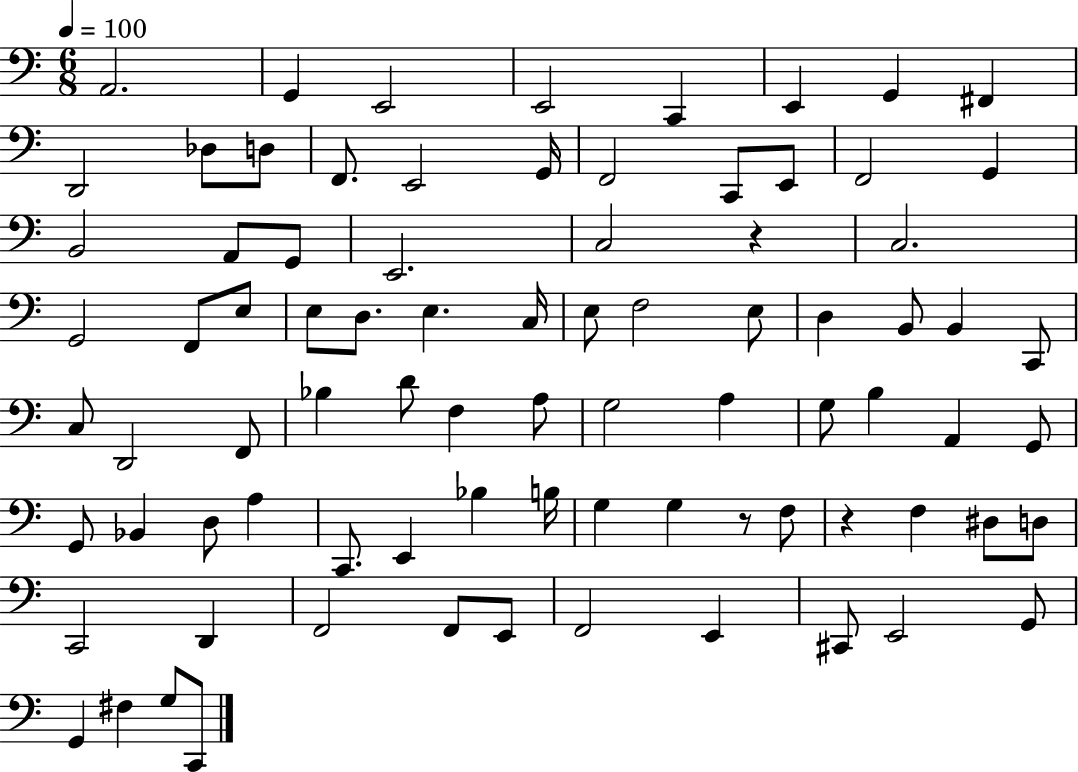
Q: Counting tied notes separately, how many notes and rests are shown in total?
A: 83